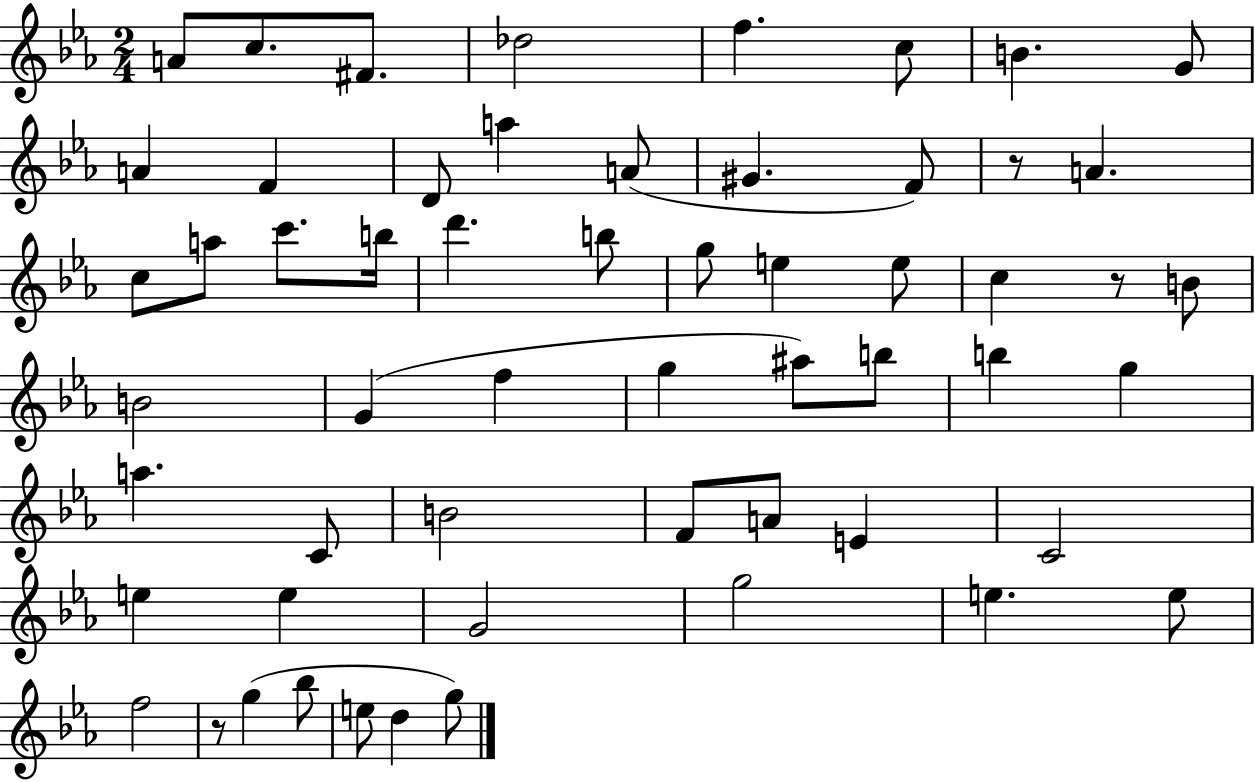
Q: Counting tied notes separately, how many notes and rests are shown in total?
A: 57